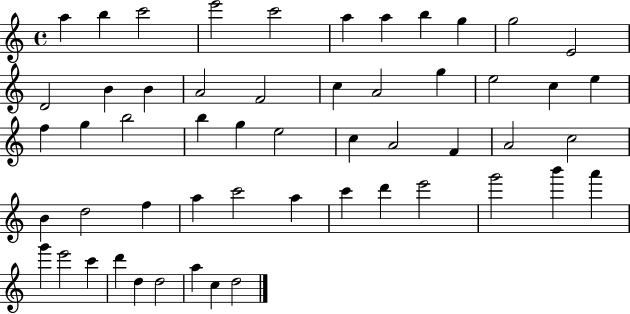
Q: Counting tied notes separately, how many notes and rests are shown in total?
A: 54